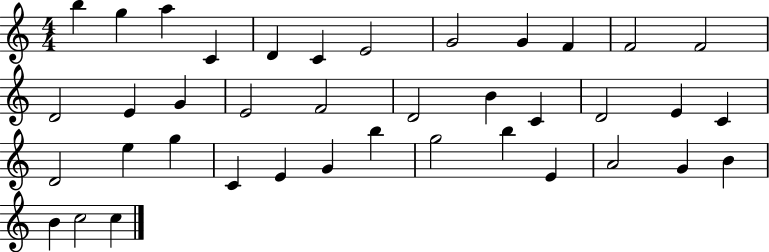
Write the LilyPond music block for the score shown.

{
  \clef treble
  \numericTimeSignature
  \time 4/4
  \key c \major
  b''4 g''4 a''4 c'4 | d'4 c'4 e'2 | g'2 g'4 f'4 | f'2 f'2 | \break d'2 e'4 g'4 | e'2 f'2 | d'2 b'4 c'4 | d'2 e'4 c'4 | \break d'2 e''4 g''4 | c'4 e'4 g'4 b''4 | g''2 b''4 e'4 | a'2 g'4 b'4 | \break b'4 c''2 c''4 | \bar "|."
}